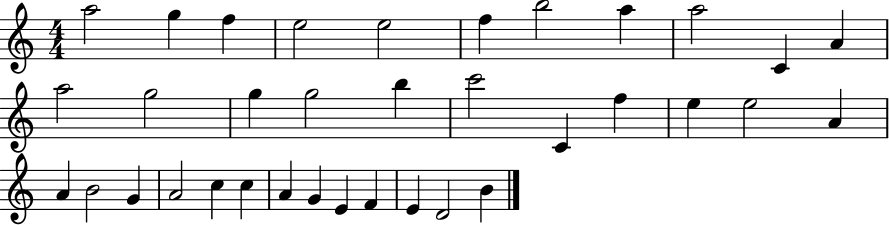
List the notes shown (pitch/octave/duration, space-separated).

A5/h G5/q F5/q E5/h E5/h F5/q B5/h A5/q A5/h C4/q A4/q A5/h G5/h G5/q G5/h B5/q C6/h C4/q F5/q E5/q E5/h A4/q A4/q B4/h G4/q A4/h C5/q C5/q A4/q G4/q E4/q F4/q E4/q D4/h B4/q